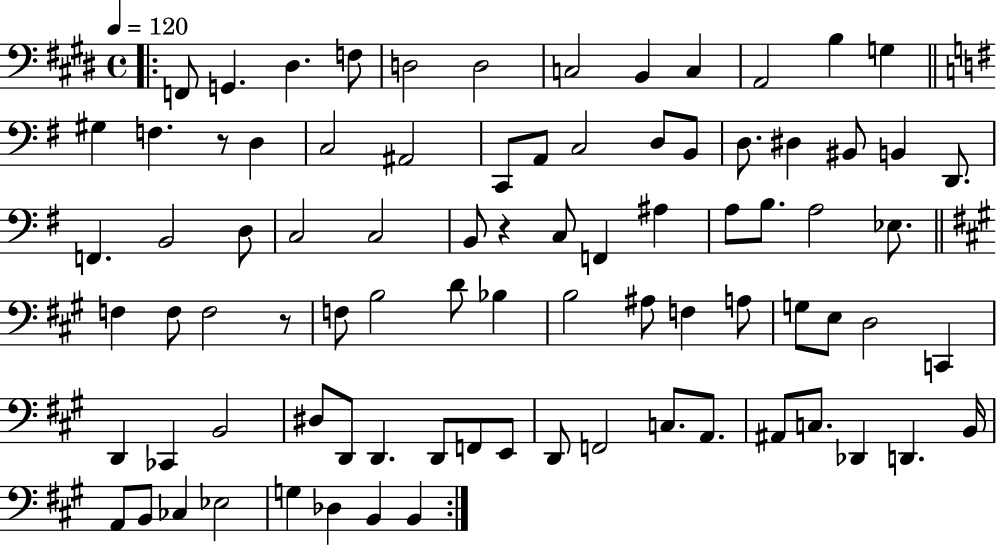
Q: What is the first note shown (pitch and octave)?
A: F2